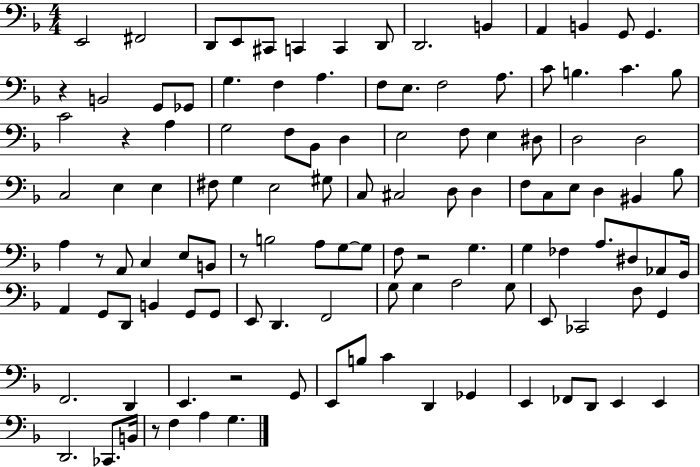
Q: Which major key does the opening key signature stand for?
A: F major